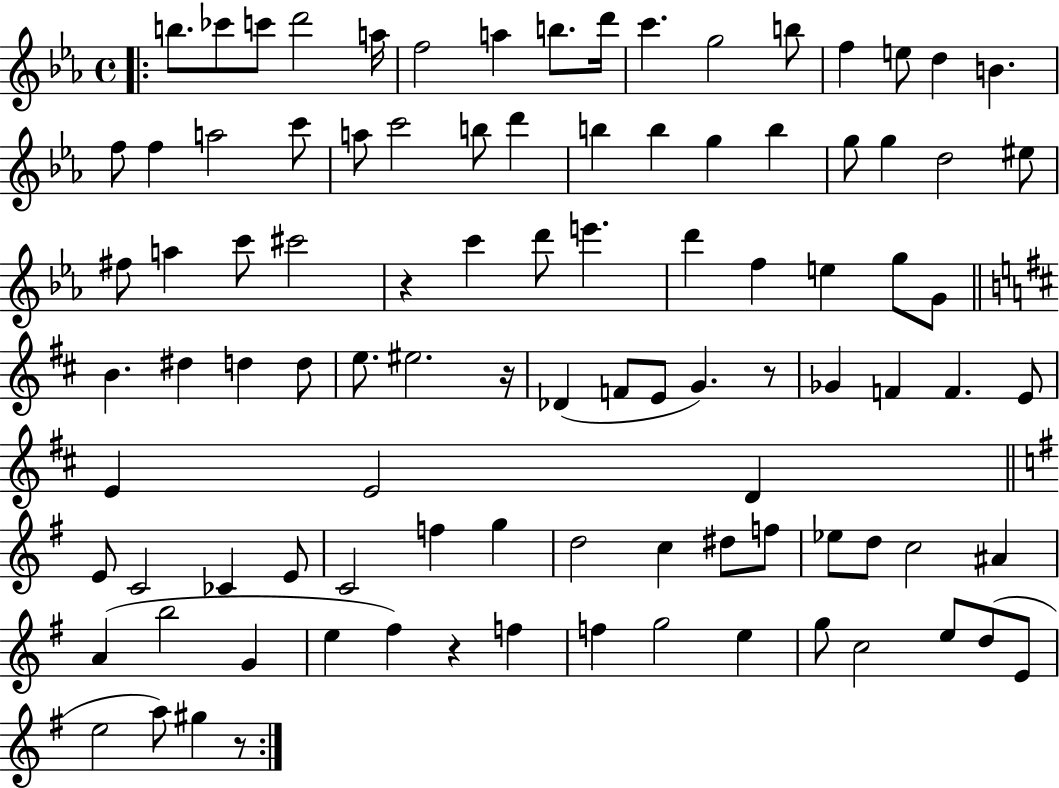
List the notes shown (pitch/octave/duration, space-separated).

B5/e. Cb6/e C6/e D6/h A5/s F5/h A5/q B5/e. D6/s C6/q. G5/h B5/e F5/q E5/e D5/q B4/q. F5/e F5/q A5/h C6/e A5/e C6/h B5/e D6/q B5/q B5/q G5/q B5/q G5/e G5/q D5/h E#5/e F#5/e A5/q C6/e C#6/h R/q C6/q D6/e E6/q. D6/q F5/q E5/q G5/e G4/e B4/q. D#5/q D5/q D5/e E5/e. E#5/h. R/s Db4/q F4/e E4/e G4/q. R/e Gb4/q F4/q F4/q. E4/e E4/q E4/h D4/q E4/e C4/h Cb4/q E4/e C4/h F5/q G5/q D5/h C5/q D#5/e F5/e Eb5/e D5/e C5/h A#4/q A4/q B5/h G4/q E5/q F#5/q R/q F5/q F5/q G5/h E5/q G5/e C5/h E5/e D5/e E4/e E5/h A5/e G#5/q R/e